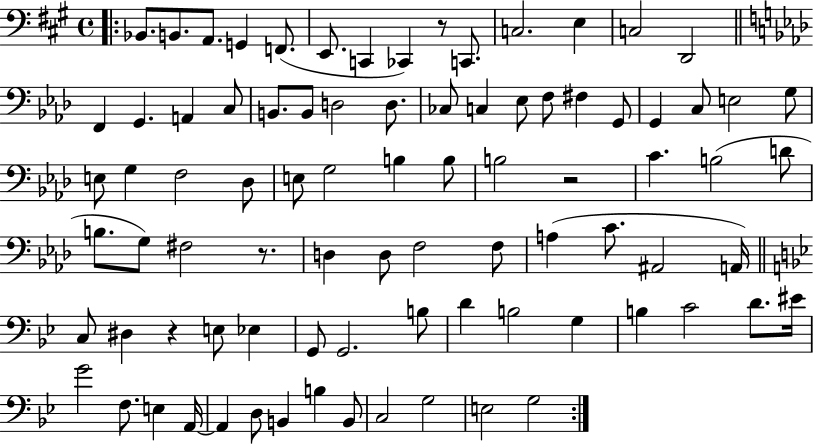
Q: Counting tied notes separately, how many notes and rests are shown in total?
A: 85